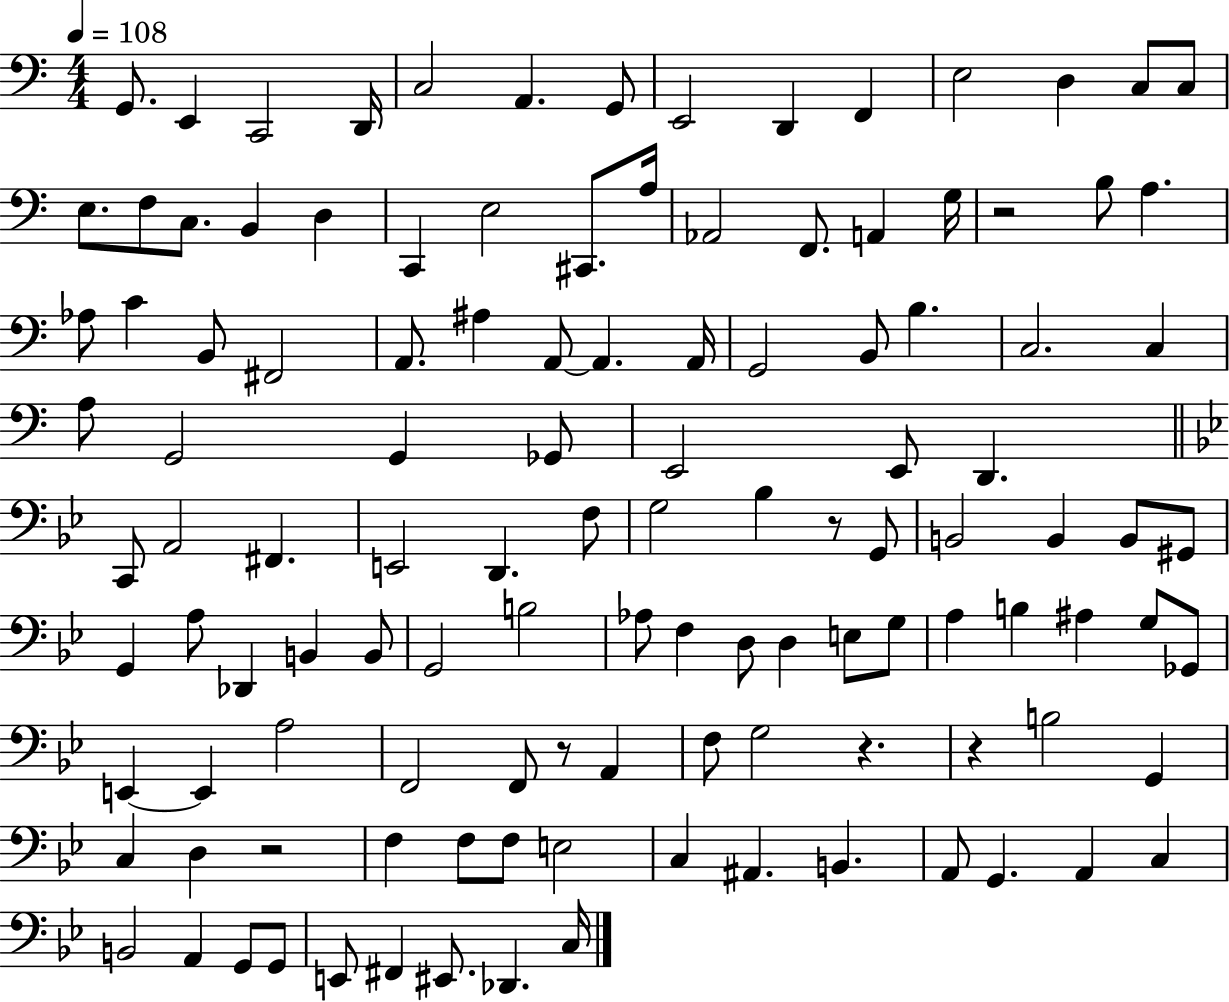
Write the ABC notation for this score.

X:1
T:
M:4/4
L:1/8
Q:1/4=108
K:C clef=bass
G,,3/2 E,,2 C,,4 D,,/2 | C,4 A,,3 G,, | E,,4 D,,2 F,,2 | E,4 D,2 C, C, |
E,3/2 F, C,3/2 B,,2 D,2 | C,,2 E,4 ^C,,3/2 A,/2 | _A,,4 F,,3/2 =A,,2 G,/2 | z4 B, A,3 |
_A, C2 B,, ^F,,4 | A,,3/2 ^A,2 =A,,- =A,,3 =A,,/2 | G,,4 B,, B,3 | C,6 C,2 |
A, G,,4 G,,2 _G,, | E,,4 E,, D,,3 ||
K:Gm clef=bass
C,, A,,4 ^F,,3 | =E,,4 D,,3 F, | G,4 B,2 z G,, | =B,,4 =B,,2 =B,, ^G,, |
G,,2 A, _D,,2 =B,,2 =B,, | G,,4 =B,4 | _A, F,2 D, D,2 =E, G, | A,2 =B,2 ^A,2 G, _G,, |
=E,,2- =E,,2 A,4 | F,,4 F,, z A,,2 | F, G,4 z3 | z2 =B,4 G,,2 |
C,2 D,2 z4 | F,2 F, F, =E,4 | C,2 ^A,,3 =B,,3 | A,, G,,3 A,,2 C,2 |
=B,,4 A,,2 G,, G,, | =E,, ^F,,2 ^E,,3/2 _D,,3 C,/2 |]